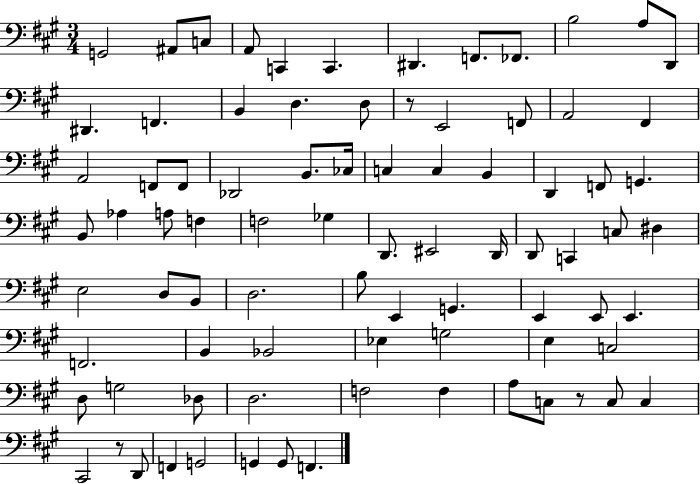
X:1
T:
M:3/4
L:1/8
K:A clef=bass
=G,,4 ^A,, =C, | A,, =C,,2 =C,,3 | ^D,,3 =F,,3/2 _F,,3/2 | B,4 A, D,, |
^D,,3 =F,,3 | B,,2 D,3 D, | z E,,4 =F,, | A,,4 F,,2 |
A,,4 =F,, =F,, | _D,,4 B,,3/2 _C,/2 | =C,2 =C,2 B,,2 | D,,2 =F,, =G,,3 |
B,, _A,2 =A, =F,2 | =F,4 _G,2 | D,,3/2 ^E,,4 D,,/2 | D,, =C,,2 =C, ^D,2 |
E,4 D, B,, | D,6 | B, E,,2 =G,,3 | E,,2 E,, E,,3 |
=F,,6 | B,,2 _B,,4 | _E,2 =G,4 | E,2 =C,4 |
D, =G,4 _D, | D,6 | =F,4 =F,2 | A, =C, z =C, =C,2 |
C,,4 z D,, | =F,,2 =G,,4 | =G,,2 =G,, =F,,3 |]